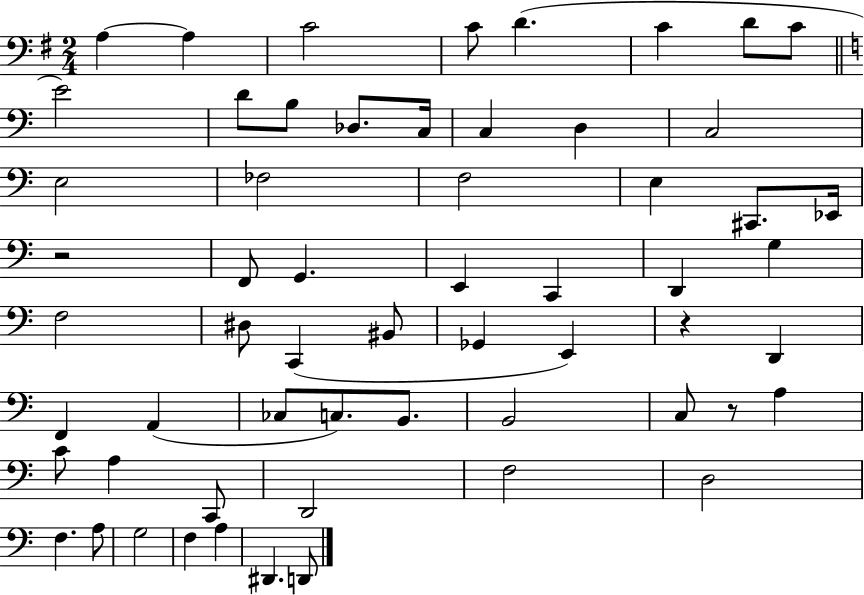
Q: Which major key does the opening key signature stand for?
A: G major